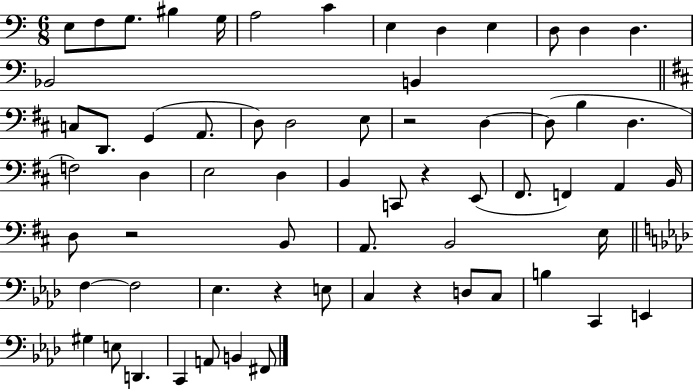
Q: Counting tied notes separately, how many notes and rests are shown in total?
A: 64